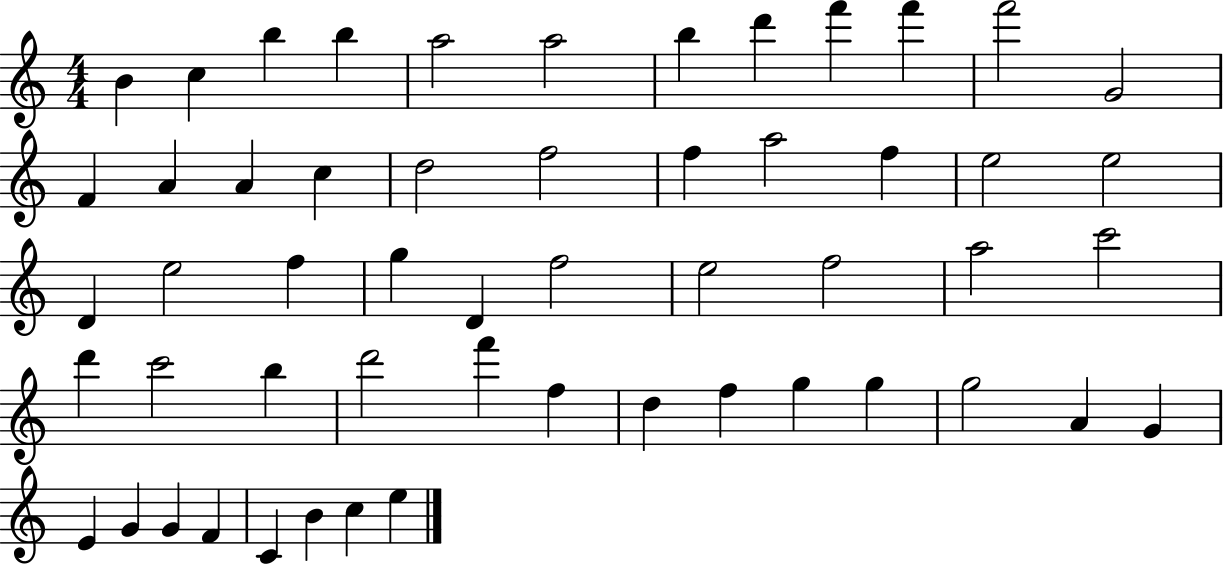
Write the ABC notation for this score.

X:1
T:
M:4/4
L:1/8
K:C
B2 c2 b2 b2 | a4 a4 | b2 d'2 f'2 f'2 | f'4 G4 |
F2 A2 A2 c2 | d4 f4 | f2 a4 f2 | e4 e4 |
D2 e4 f2 | g2 D2 f4 | e4 f4 | a4 c'4 |
d'2 c'4 b2 | d'4 f'2 f2 | d2 f2 g2 g2 | g4 A2 G2 |
E2 G2 G2 F2 | C2 B2 c2 e2 |]